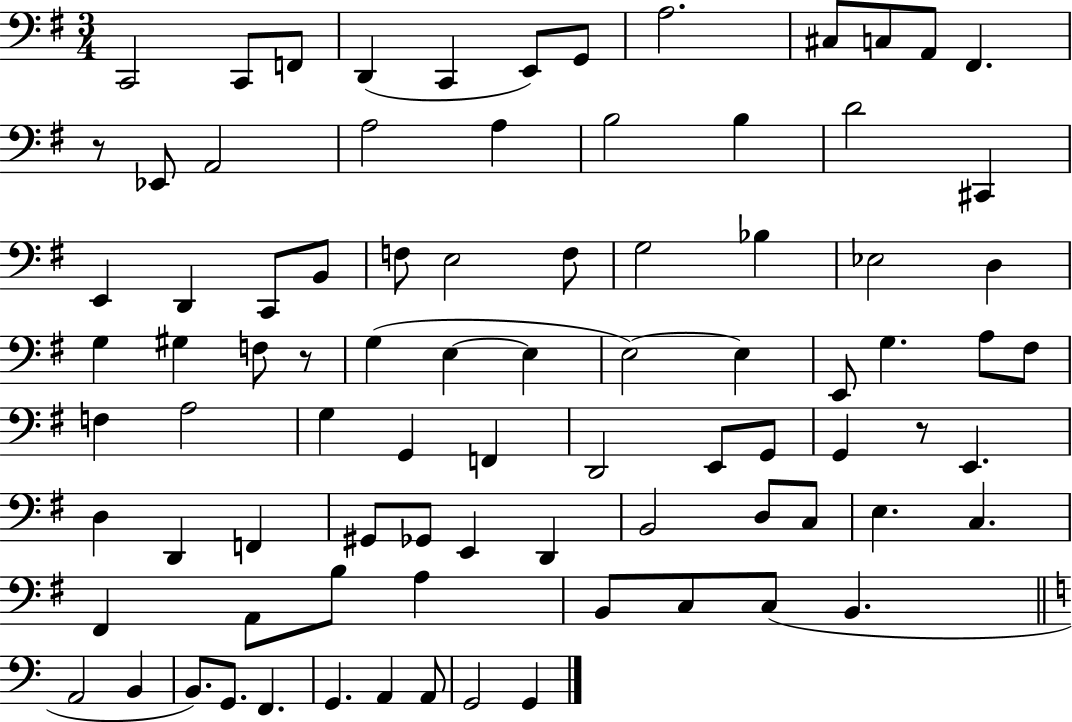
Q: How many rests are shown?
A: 3